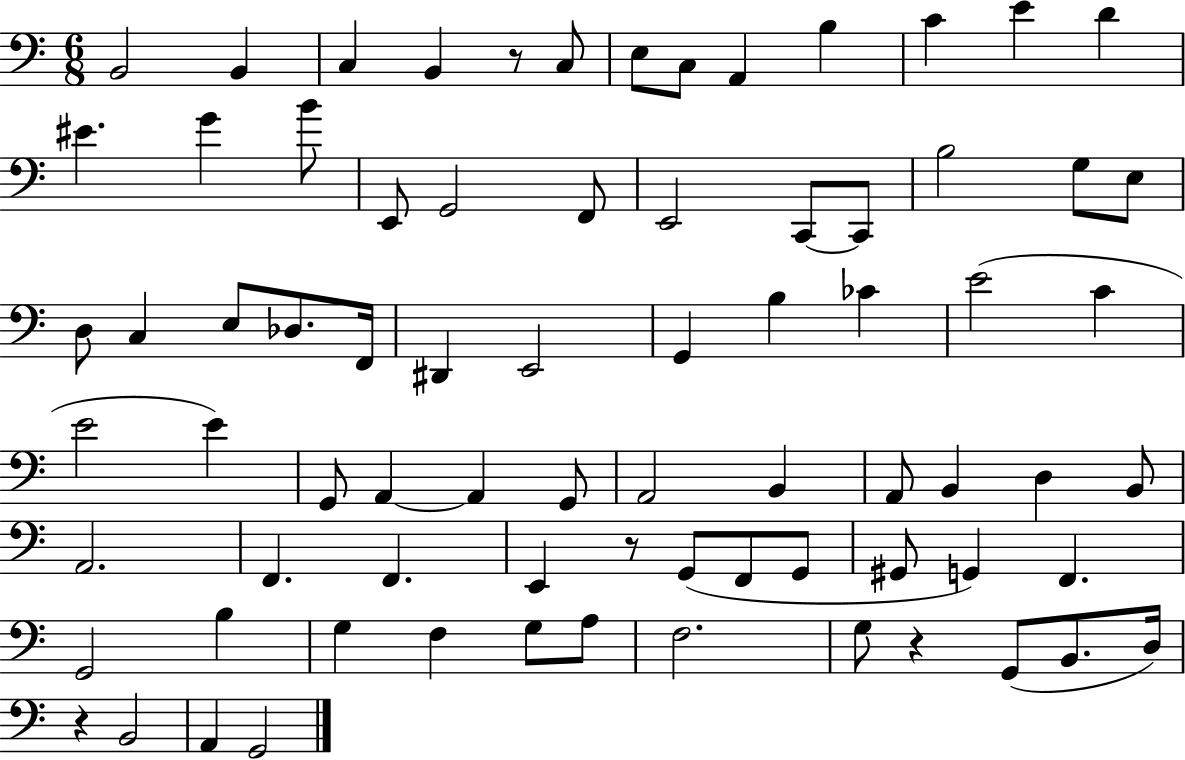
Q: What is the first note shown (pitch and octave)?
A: B2